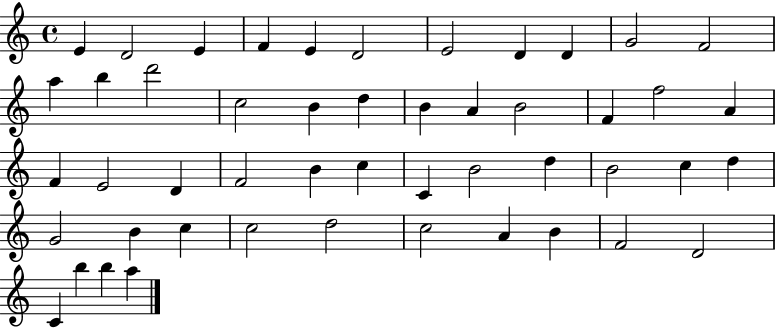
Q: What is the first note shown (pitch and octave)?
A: E4